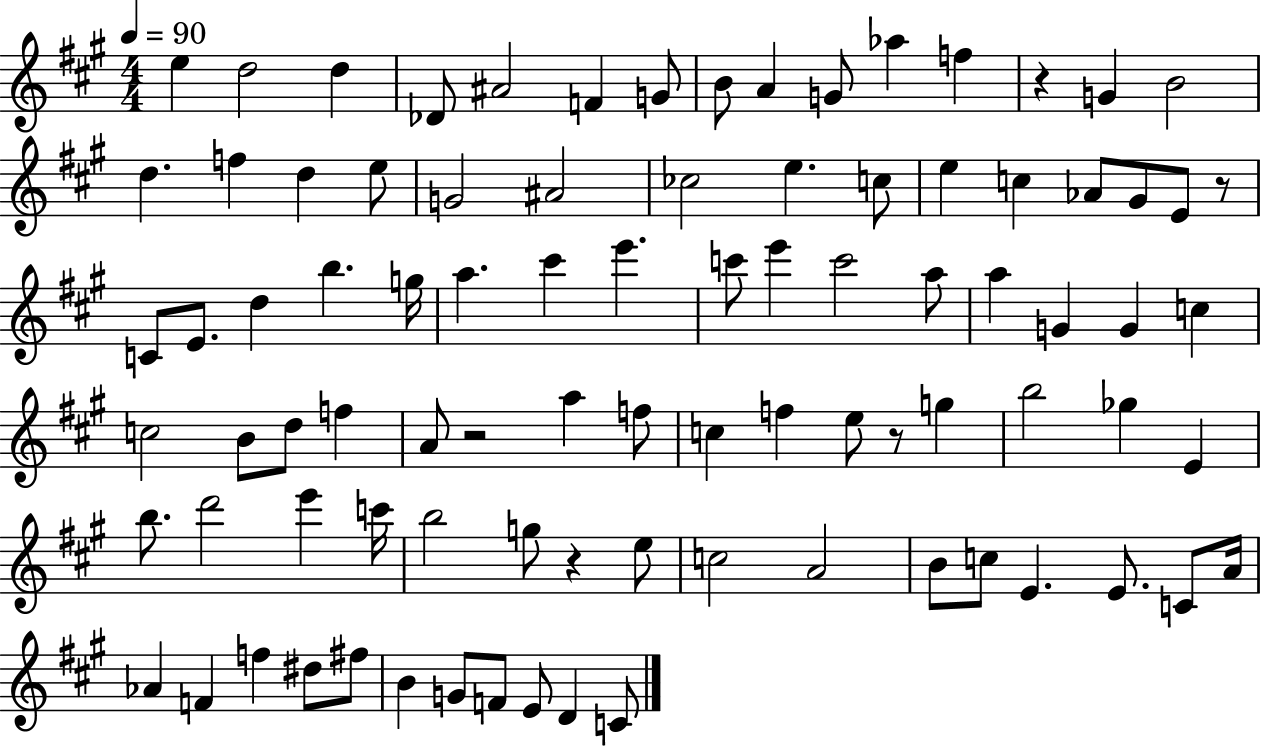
E5/q D5/h D5/q Db4/e A#4/h F4/q G4/e B4/e A4/q G4/e Ab5/q F5/q R/q G4/q B4/h D5/q. F5/q D5/q E5/e G4/h A#4/h Cb5/h E5/q. C5/e E5/q C5/q Ab4/e G#4/e E4/e R/e C4/e E4/e. D5/q B5/q. G5/s A5/q. C#6/q E6/q. C6/e E6/q C6/h A5/e A5/q G4/q G4/q C5/q C5/h B4/e D5/e F5/q A4/e R/h A5/q F5/e C5/q F5/q E5/e R/e G5/q B5/h Gb5/q E4/q B5/e. D6/h E6/q C6/s B5/h G5/e R/q E5/e C5/h A4/h B4/e C5/e E4/q. E4/e. C4/e A4/s Ab4/q F4/q F5/q D#5/e F#5/e B4/q G4/e F4/e E4/e D4/q C4/e